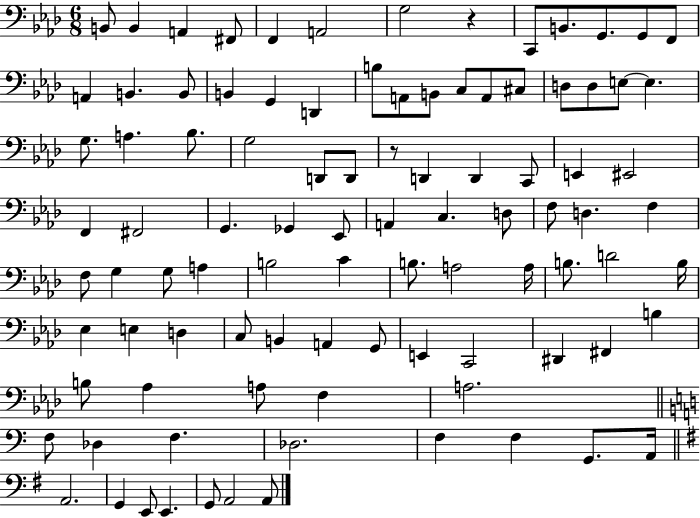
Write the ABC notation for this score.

X:1
T:
M:6/8
L:1/8
K:Ab clef=bass
=B,, =B,,2 =A,,2 ^F,, | F,,2 =A,,4 | G,4 z2 | C,, =B,,3/2 G,,3/2 G,, F,, |
=A,,2 =B,,3 =B,, | =B,,2 G,,2 =D,,2 | =B, =A,, =B,, C, =A,, ^C, | =D, =D, =E,- =E,3 |
G,3/2 =A,3 B,3/2 | G,4 =D,, =D,, | z =D,,2 =D,,2 C,, | =E,,2 ^E,,4 |
F,,2 ^F,,4 | G,,3 _G,,2 E,, | =A,,2 C,3 =D, | F, =D,3 F,2 |
F, G,2 G, =A,2 | =B,4 C2 | =B,3/2 =A,4 =A,/2 | =B,3/2 =D4 =B,/2 |
E,2 =E,2 =D,2 | C, =B,,2 =A,,2 G,, | =E,,2 C,,4 | ^D,,2 ^F,,2 =B,2 |
=B, A,2 =A, F,2 | =A,6 ||
K:C clef=bass
F, _D,2 F,3 | _D,6 | F,2 F,2 G,,3/2 A,,/2 ||
K:Em clef=bass
A,,6 | G,,2 E,, E,,3 | G,, A,,4 A,, |]